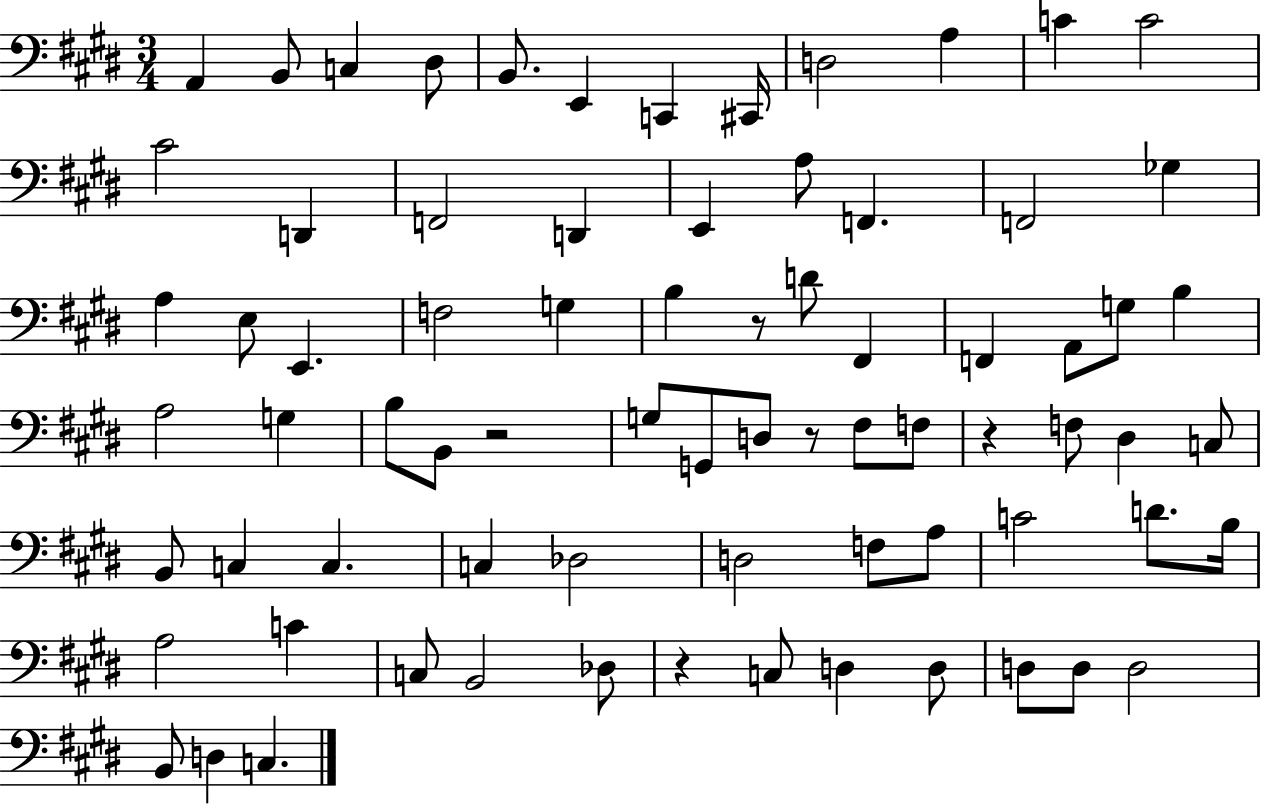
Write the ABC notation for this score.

X:1
T:
M:3/4
L:1/8
K:E clef=bass
A,,2 B,, =C,2 D, | B,,3/2 E,,2 =C,,2 ^C,,/2 | =D,4 A,2 | =C2 =C4 |
C4 =D,,2 | =F,,4 =D,,2 | E,,2 A, =F,,3 | =F,,4 _G,2 |
A,2 E, E,,3 | =F,4 =G,2 | B,2 z =D F,,2 | =F,,2 A,, =G, B,2 |
A,4 =G,2 | B, B,, z4 | =G, =G,, =D, z F, =F, | z2 =F, D,2 =C, |
B,, =C,2 =C,3 | =C,2 _D,4 | =D,4 =F, A, | =C4 =D3/2 B,/2 |
A,4 =C2 | =C, B,,4 _D, | z2 =C, =D,2 =D, | =D, =D, =D,4 |
B,, =D,2 =C,3 |]